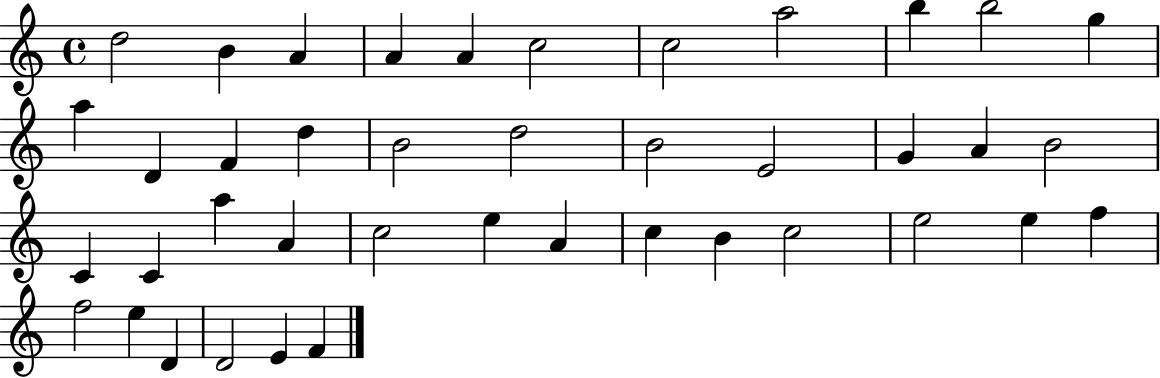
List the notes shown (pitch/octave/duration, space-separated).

D5/h B4/q A4/q A4/q A4/q C5/h C5/h A5/h B5/q B5/h G5/q A5/q D4/q F4/q D5/q B4/h D5/h B4/h E4/h G4/q A4/q B4/h C4/q C4/q A5/q A4/q C5/h E5/q A4/q C5/q B4/q C5/h E5/h E5/q F5/q F5/h E5/q D4/q D4/h E4/q F4/q